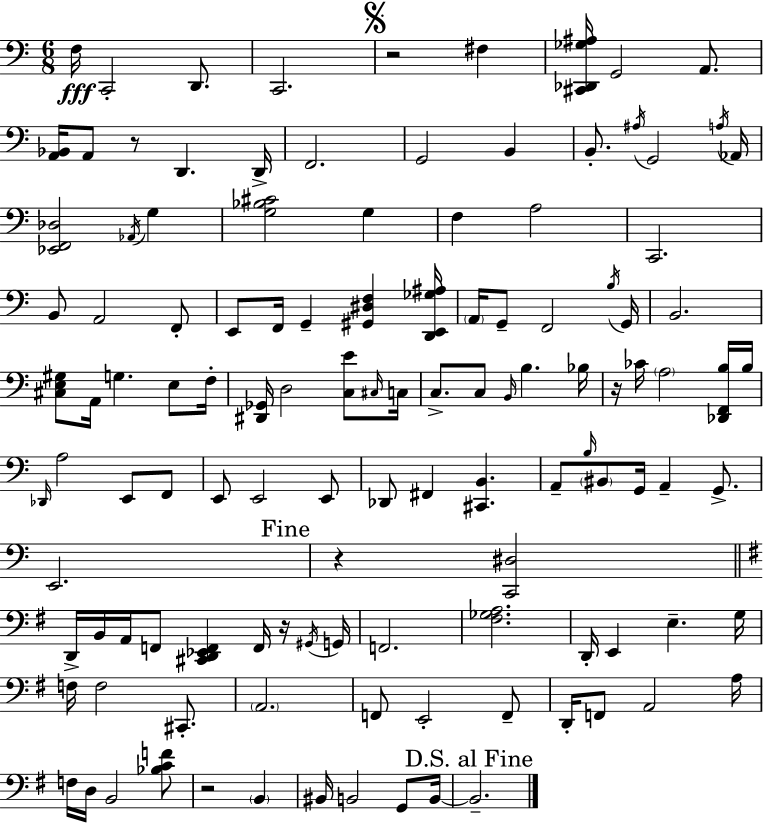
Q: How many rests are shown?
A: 6